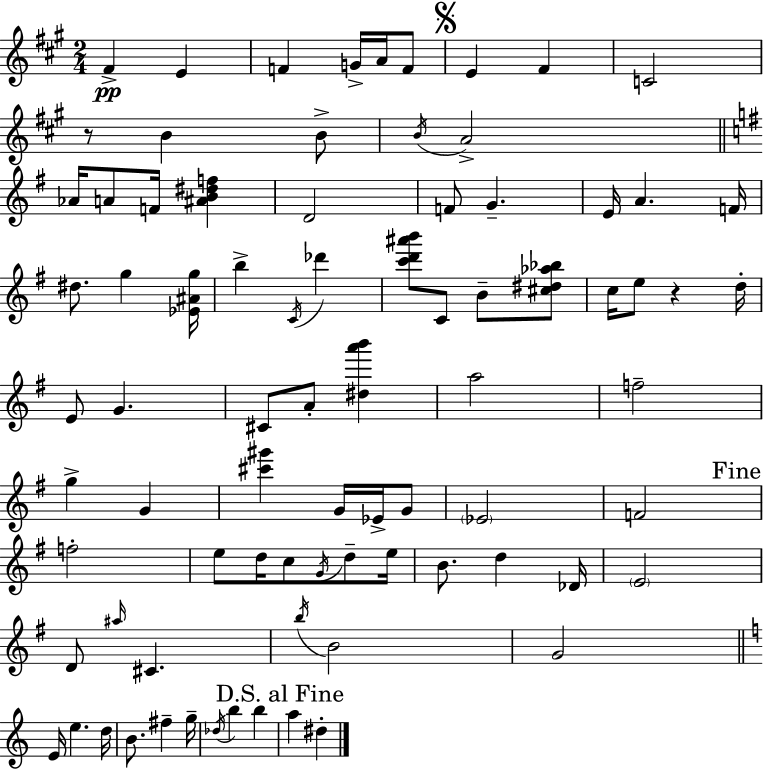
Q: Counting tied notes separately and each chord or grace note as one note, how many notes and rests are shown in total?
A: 81